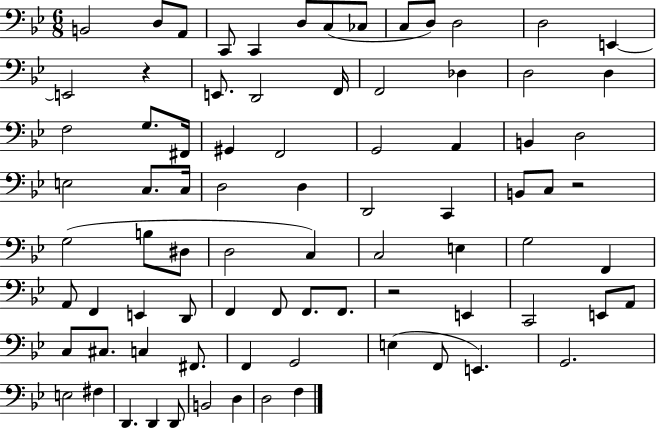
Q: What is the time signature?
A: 6/8